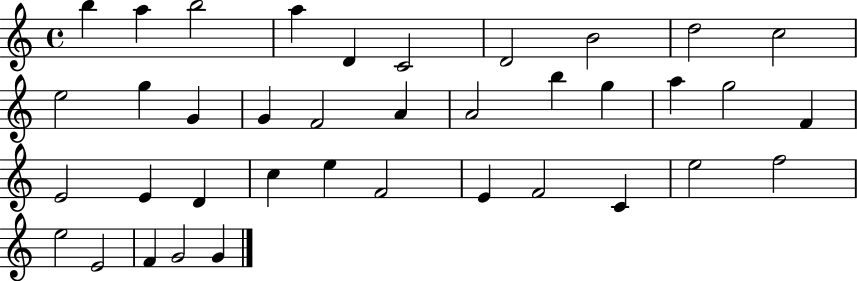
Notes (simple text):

B5/q A5/q B5/h A5/q D4/q C4/h D4/h B4/h D5/h C5/h E5/h G5/q G4/q G4/q F4/h A4/q A4/h B5/q G5/q A5/q G5/h F4/q E4/h E4/q D4/q C5/q E5/q F4/h E4/q F4/h C4/q E5/h F5/h E5/h E4/h F4/q G4/h G4/q